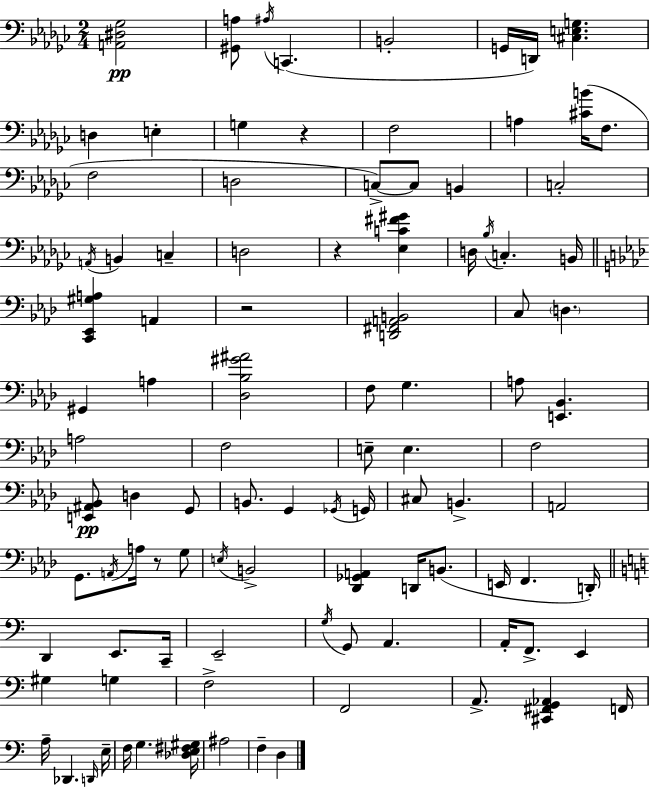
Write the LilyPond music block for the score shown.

{
  \clef bass
  \numericTimeSignature
  \time 2/4
  \key ees \minor
  <a, dis ges>2\pp | <gis, a>8 \acciaccatura { ais16 }( c,4. | b,2-. | g,16 d,16) <cis e g>4. | \break d4 e4-. | g4 r4 | f2 | a4 <cis' b'>16( f8. | \break f2 | d2 | c8->~) c8 b,4 | c2-. | \break \acciaccatura { a,16 } b,4 c4-- | d2 | r4 <ees c' fis' gis'>4 | d16 \acciaccatura { bes16 } c4.-. b,16 | \break \bar "||" \break \key aes \major <c, ees, gis a>4 a,4 | r2 | <d, fis, a, b,>2 | c8 \parenthesize d4. | \break gis,4 a4 | <des bes gis' ais'>2 | f8 g4. | a8 <e, bes,>4. | \break a2 | f2 | e8-- e4. | f2 | \break <e, ais, bes,>8\pp d4 g,8 | b,8. g,4 \acciaccatura { ges,16 } g,16 | cis8 b,4.-> | a,2 | \break g,8. \acciaccatura { a,16 } a16 r8 g8 | \acciaccatura { e16 } b,2-> | <des, ges, a,>4 d,16 b,8.( | e,16 f,4. d,16-.) | \break \bar "||" \break \key c \major d,4 e,8. c,16-- | e,2-- | \acciaccatura { g16 } g,8 a,4. | a,16-. f,8.-> e,4 | \break gis4 g4 | f2-> | f,2 | a,8.-> <cis, fis, g, aes,>4 f,16 | \break a16-- des,4. \grace { d,16 } e16-- | f16 g4. <des e fis gis>16 | ais2 | f4-- d4 | \break \bar "|."
}